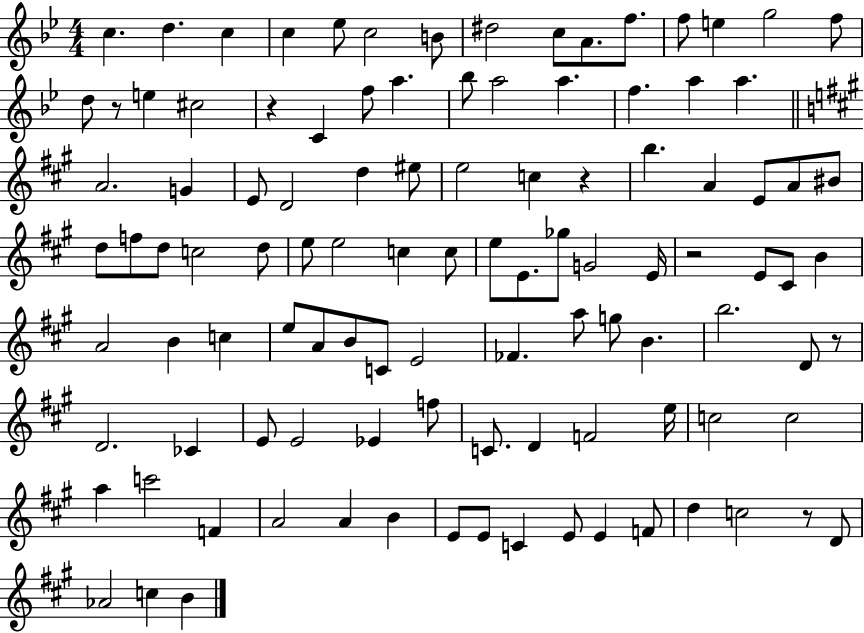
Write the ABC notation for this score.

X:1
T:
M:4/4
L:1/8
K:Bb
c3 d3 c2 | c2 e c4 =B | ^d4 c A3/2 f3/2 | f =e2 g4 f |
d z =e2 ^c4 | z2 C2 f a3 | b a4 a3 | f3 a2 a3 ||
K:A
A6 =G2 | E D4 d2 ^e | e4 =c2 z2 | b3 A2 E A ^B |
d =f d =c4 d | e e4 =c2 =c | e E3/2 _g =G4 E/2 | z4 E C B2 |
A4 B2 =c2 | e A B =C E4 | _F3 a =g B3 | b6 D z |
D6 _C2 | E E4 _E2 =f | =C3/2 D2 =F4 e/2 | =c4 =c4 |
a2 =c'4 =F2 | A4 A2 B2 | E E =C2 E E2 =F | d2 =c4 z D |
_A4 =c2 B2 |]